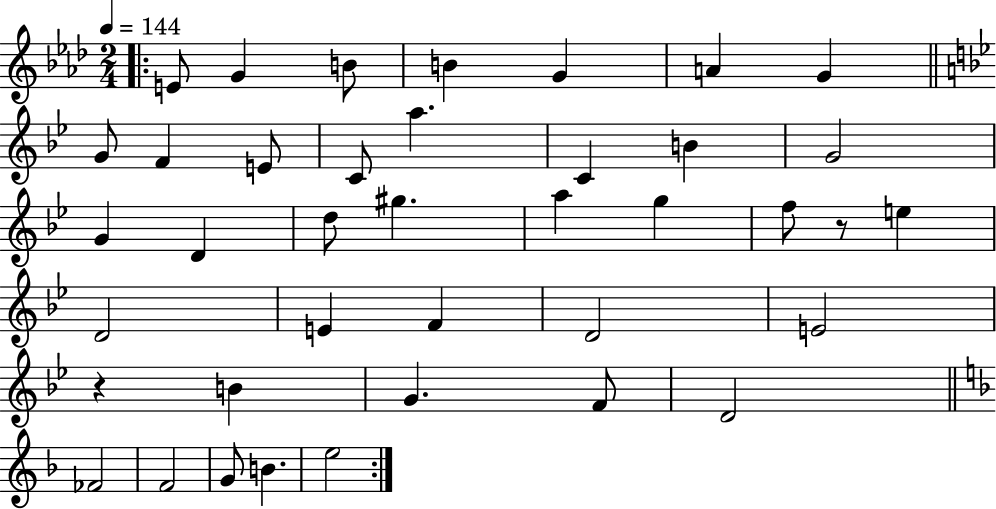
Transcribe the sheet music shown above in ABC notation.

X:1
T:
M:2/4
L:1/8
Q:1/4=144
K:Ab
|: =E G2 =B | =B2 G2 | =A2 G2 ||
K:Gm
G F2 =E | C a3 | C2 =B2 | G4 |
G2 D2 | d ^g3 | a2 g2 | f z =e2 |
D4 | =E2 F2 | D4 | =E4 |
z2 =B2 | G3 F | D4 ||
K:Dm
_F4 | F4 | G =B3 | e4 :|